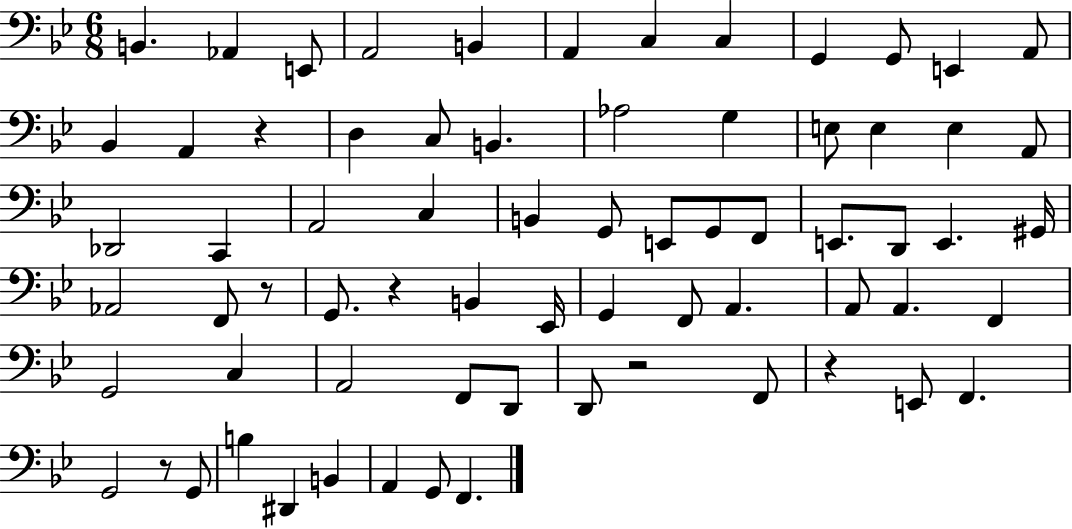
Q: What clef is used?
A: bass